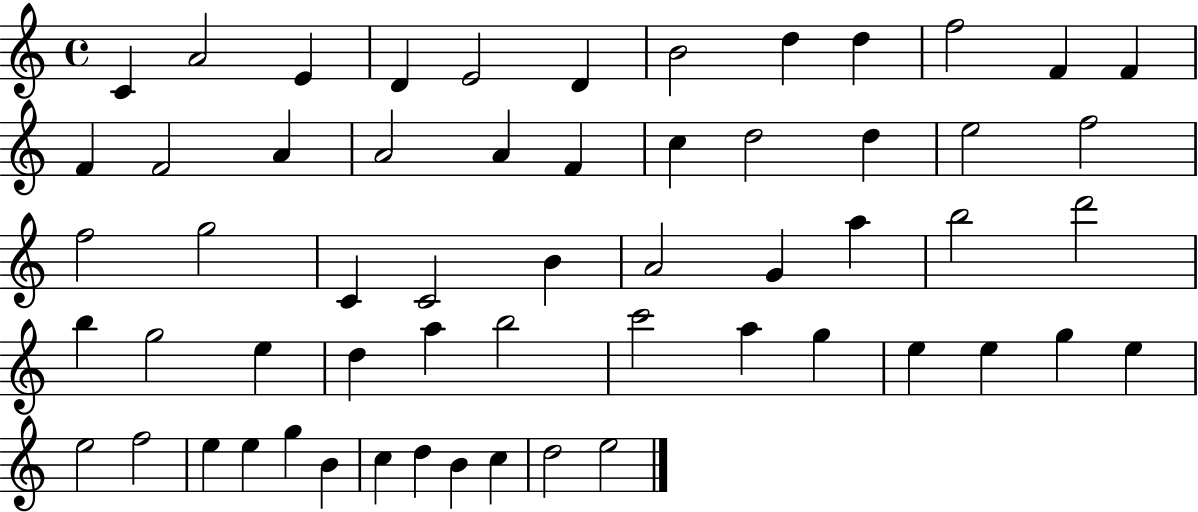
X:1
T:
M:C
L:1/8
K:C
C2 A4 E2 | D2 E4 D2 | B4 d2 d2 | f4 F2 F2 |
F2 F4 A2 | A4 A2 F2 | c2 d4 d2 | e4 f4 |
f4 g4 | C2 C4 B2 | A4 G2 a2 | b4 d'4 |
b2 g4 e2 | d2 a2 b4 | c'4 a2 g2 | e2 e2 g2 e2 |
e4 f4 | e2 e2 g2 B2 | c2 d2 B2 c2 | d4 e4 |]